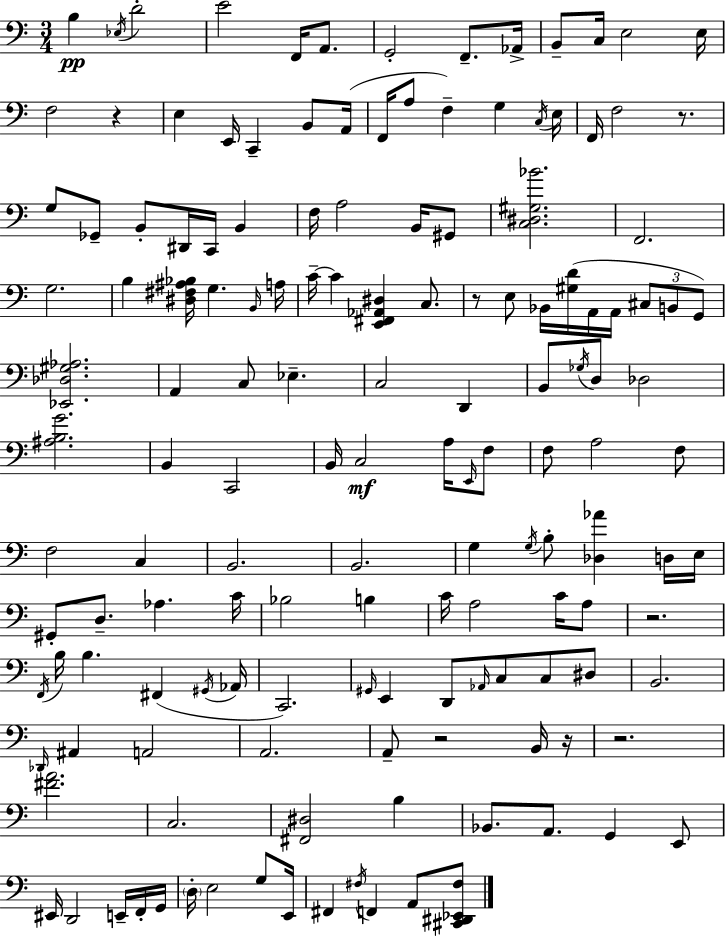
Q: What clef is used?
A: bass